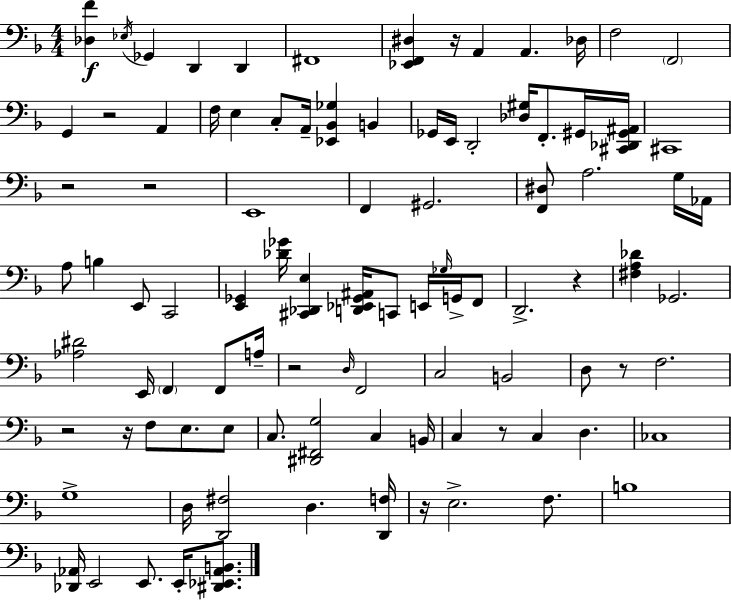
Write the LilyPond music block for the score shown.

{
  \clef bass
  \numericTimeSignature
  \time 4/4
  \key f \major
  <des f'>4\f \acciaccatura { ees16 } ges,4 d,4 d,4 | fis,1 | <ees, f, dis>4 r16 a,4 a,4. des16 | f2 \parenthesize f,2 | \break g,4 r2 a,4 | f16 e4 c8-. a,16-- <ees, bes, ges>4 b,4 | ges,16 e,16 d,2-. <des gis>16 f,8.-. gis,16 <cis, des, gis, ais,>16 | cis,1 | \break r2 r2 | e,1 | f,4 gis,2. | <f, dis>8 a2. g16 aes,16 | \break a8 b4 e,8 c,2 | <e, ges,>4 <des' ges'>16 <cis, des, e>4 <d, ees, ges, ais,>16 c,8 e,16 \grace { ges16 } g,16-> f,8 | d,2.-> r4 | <fis a des'>4 ges,2. | \break <aes dis'>2 e,16 \parenthesize f,4 f,8 a16-- | r2 \grace { d16 } f,2 | c2 b,2 | d8 r8 f2. | \break r2 r16 f8 e8. e8 | c8. <dis, fis, g>2 c4 b,16 | c4 r8 c4 d4. | ces1 | \break g1-> | d16 <d, fis>2 d4. <d, f>16 | r16 e2.-> f8. | b1 | \break <des, aes,>16 e,2 e,8. e,16-. <dis, ees, aes, b,>8. | \bar "|."
}